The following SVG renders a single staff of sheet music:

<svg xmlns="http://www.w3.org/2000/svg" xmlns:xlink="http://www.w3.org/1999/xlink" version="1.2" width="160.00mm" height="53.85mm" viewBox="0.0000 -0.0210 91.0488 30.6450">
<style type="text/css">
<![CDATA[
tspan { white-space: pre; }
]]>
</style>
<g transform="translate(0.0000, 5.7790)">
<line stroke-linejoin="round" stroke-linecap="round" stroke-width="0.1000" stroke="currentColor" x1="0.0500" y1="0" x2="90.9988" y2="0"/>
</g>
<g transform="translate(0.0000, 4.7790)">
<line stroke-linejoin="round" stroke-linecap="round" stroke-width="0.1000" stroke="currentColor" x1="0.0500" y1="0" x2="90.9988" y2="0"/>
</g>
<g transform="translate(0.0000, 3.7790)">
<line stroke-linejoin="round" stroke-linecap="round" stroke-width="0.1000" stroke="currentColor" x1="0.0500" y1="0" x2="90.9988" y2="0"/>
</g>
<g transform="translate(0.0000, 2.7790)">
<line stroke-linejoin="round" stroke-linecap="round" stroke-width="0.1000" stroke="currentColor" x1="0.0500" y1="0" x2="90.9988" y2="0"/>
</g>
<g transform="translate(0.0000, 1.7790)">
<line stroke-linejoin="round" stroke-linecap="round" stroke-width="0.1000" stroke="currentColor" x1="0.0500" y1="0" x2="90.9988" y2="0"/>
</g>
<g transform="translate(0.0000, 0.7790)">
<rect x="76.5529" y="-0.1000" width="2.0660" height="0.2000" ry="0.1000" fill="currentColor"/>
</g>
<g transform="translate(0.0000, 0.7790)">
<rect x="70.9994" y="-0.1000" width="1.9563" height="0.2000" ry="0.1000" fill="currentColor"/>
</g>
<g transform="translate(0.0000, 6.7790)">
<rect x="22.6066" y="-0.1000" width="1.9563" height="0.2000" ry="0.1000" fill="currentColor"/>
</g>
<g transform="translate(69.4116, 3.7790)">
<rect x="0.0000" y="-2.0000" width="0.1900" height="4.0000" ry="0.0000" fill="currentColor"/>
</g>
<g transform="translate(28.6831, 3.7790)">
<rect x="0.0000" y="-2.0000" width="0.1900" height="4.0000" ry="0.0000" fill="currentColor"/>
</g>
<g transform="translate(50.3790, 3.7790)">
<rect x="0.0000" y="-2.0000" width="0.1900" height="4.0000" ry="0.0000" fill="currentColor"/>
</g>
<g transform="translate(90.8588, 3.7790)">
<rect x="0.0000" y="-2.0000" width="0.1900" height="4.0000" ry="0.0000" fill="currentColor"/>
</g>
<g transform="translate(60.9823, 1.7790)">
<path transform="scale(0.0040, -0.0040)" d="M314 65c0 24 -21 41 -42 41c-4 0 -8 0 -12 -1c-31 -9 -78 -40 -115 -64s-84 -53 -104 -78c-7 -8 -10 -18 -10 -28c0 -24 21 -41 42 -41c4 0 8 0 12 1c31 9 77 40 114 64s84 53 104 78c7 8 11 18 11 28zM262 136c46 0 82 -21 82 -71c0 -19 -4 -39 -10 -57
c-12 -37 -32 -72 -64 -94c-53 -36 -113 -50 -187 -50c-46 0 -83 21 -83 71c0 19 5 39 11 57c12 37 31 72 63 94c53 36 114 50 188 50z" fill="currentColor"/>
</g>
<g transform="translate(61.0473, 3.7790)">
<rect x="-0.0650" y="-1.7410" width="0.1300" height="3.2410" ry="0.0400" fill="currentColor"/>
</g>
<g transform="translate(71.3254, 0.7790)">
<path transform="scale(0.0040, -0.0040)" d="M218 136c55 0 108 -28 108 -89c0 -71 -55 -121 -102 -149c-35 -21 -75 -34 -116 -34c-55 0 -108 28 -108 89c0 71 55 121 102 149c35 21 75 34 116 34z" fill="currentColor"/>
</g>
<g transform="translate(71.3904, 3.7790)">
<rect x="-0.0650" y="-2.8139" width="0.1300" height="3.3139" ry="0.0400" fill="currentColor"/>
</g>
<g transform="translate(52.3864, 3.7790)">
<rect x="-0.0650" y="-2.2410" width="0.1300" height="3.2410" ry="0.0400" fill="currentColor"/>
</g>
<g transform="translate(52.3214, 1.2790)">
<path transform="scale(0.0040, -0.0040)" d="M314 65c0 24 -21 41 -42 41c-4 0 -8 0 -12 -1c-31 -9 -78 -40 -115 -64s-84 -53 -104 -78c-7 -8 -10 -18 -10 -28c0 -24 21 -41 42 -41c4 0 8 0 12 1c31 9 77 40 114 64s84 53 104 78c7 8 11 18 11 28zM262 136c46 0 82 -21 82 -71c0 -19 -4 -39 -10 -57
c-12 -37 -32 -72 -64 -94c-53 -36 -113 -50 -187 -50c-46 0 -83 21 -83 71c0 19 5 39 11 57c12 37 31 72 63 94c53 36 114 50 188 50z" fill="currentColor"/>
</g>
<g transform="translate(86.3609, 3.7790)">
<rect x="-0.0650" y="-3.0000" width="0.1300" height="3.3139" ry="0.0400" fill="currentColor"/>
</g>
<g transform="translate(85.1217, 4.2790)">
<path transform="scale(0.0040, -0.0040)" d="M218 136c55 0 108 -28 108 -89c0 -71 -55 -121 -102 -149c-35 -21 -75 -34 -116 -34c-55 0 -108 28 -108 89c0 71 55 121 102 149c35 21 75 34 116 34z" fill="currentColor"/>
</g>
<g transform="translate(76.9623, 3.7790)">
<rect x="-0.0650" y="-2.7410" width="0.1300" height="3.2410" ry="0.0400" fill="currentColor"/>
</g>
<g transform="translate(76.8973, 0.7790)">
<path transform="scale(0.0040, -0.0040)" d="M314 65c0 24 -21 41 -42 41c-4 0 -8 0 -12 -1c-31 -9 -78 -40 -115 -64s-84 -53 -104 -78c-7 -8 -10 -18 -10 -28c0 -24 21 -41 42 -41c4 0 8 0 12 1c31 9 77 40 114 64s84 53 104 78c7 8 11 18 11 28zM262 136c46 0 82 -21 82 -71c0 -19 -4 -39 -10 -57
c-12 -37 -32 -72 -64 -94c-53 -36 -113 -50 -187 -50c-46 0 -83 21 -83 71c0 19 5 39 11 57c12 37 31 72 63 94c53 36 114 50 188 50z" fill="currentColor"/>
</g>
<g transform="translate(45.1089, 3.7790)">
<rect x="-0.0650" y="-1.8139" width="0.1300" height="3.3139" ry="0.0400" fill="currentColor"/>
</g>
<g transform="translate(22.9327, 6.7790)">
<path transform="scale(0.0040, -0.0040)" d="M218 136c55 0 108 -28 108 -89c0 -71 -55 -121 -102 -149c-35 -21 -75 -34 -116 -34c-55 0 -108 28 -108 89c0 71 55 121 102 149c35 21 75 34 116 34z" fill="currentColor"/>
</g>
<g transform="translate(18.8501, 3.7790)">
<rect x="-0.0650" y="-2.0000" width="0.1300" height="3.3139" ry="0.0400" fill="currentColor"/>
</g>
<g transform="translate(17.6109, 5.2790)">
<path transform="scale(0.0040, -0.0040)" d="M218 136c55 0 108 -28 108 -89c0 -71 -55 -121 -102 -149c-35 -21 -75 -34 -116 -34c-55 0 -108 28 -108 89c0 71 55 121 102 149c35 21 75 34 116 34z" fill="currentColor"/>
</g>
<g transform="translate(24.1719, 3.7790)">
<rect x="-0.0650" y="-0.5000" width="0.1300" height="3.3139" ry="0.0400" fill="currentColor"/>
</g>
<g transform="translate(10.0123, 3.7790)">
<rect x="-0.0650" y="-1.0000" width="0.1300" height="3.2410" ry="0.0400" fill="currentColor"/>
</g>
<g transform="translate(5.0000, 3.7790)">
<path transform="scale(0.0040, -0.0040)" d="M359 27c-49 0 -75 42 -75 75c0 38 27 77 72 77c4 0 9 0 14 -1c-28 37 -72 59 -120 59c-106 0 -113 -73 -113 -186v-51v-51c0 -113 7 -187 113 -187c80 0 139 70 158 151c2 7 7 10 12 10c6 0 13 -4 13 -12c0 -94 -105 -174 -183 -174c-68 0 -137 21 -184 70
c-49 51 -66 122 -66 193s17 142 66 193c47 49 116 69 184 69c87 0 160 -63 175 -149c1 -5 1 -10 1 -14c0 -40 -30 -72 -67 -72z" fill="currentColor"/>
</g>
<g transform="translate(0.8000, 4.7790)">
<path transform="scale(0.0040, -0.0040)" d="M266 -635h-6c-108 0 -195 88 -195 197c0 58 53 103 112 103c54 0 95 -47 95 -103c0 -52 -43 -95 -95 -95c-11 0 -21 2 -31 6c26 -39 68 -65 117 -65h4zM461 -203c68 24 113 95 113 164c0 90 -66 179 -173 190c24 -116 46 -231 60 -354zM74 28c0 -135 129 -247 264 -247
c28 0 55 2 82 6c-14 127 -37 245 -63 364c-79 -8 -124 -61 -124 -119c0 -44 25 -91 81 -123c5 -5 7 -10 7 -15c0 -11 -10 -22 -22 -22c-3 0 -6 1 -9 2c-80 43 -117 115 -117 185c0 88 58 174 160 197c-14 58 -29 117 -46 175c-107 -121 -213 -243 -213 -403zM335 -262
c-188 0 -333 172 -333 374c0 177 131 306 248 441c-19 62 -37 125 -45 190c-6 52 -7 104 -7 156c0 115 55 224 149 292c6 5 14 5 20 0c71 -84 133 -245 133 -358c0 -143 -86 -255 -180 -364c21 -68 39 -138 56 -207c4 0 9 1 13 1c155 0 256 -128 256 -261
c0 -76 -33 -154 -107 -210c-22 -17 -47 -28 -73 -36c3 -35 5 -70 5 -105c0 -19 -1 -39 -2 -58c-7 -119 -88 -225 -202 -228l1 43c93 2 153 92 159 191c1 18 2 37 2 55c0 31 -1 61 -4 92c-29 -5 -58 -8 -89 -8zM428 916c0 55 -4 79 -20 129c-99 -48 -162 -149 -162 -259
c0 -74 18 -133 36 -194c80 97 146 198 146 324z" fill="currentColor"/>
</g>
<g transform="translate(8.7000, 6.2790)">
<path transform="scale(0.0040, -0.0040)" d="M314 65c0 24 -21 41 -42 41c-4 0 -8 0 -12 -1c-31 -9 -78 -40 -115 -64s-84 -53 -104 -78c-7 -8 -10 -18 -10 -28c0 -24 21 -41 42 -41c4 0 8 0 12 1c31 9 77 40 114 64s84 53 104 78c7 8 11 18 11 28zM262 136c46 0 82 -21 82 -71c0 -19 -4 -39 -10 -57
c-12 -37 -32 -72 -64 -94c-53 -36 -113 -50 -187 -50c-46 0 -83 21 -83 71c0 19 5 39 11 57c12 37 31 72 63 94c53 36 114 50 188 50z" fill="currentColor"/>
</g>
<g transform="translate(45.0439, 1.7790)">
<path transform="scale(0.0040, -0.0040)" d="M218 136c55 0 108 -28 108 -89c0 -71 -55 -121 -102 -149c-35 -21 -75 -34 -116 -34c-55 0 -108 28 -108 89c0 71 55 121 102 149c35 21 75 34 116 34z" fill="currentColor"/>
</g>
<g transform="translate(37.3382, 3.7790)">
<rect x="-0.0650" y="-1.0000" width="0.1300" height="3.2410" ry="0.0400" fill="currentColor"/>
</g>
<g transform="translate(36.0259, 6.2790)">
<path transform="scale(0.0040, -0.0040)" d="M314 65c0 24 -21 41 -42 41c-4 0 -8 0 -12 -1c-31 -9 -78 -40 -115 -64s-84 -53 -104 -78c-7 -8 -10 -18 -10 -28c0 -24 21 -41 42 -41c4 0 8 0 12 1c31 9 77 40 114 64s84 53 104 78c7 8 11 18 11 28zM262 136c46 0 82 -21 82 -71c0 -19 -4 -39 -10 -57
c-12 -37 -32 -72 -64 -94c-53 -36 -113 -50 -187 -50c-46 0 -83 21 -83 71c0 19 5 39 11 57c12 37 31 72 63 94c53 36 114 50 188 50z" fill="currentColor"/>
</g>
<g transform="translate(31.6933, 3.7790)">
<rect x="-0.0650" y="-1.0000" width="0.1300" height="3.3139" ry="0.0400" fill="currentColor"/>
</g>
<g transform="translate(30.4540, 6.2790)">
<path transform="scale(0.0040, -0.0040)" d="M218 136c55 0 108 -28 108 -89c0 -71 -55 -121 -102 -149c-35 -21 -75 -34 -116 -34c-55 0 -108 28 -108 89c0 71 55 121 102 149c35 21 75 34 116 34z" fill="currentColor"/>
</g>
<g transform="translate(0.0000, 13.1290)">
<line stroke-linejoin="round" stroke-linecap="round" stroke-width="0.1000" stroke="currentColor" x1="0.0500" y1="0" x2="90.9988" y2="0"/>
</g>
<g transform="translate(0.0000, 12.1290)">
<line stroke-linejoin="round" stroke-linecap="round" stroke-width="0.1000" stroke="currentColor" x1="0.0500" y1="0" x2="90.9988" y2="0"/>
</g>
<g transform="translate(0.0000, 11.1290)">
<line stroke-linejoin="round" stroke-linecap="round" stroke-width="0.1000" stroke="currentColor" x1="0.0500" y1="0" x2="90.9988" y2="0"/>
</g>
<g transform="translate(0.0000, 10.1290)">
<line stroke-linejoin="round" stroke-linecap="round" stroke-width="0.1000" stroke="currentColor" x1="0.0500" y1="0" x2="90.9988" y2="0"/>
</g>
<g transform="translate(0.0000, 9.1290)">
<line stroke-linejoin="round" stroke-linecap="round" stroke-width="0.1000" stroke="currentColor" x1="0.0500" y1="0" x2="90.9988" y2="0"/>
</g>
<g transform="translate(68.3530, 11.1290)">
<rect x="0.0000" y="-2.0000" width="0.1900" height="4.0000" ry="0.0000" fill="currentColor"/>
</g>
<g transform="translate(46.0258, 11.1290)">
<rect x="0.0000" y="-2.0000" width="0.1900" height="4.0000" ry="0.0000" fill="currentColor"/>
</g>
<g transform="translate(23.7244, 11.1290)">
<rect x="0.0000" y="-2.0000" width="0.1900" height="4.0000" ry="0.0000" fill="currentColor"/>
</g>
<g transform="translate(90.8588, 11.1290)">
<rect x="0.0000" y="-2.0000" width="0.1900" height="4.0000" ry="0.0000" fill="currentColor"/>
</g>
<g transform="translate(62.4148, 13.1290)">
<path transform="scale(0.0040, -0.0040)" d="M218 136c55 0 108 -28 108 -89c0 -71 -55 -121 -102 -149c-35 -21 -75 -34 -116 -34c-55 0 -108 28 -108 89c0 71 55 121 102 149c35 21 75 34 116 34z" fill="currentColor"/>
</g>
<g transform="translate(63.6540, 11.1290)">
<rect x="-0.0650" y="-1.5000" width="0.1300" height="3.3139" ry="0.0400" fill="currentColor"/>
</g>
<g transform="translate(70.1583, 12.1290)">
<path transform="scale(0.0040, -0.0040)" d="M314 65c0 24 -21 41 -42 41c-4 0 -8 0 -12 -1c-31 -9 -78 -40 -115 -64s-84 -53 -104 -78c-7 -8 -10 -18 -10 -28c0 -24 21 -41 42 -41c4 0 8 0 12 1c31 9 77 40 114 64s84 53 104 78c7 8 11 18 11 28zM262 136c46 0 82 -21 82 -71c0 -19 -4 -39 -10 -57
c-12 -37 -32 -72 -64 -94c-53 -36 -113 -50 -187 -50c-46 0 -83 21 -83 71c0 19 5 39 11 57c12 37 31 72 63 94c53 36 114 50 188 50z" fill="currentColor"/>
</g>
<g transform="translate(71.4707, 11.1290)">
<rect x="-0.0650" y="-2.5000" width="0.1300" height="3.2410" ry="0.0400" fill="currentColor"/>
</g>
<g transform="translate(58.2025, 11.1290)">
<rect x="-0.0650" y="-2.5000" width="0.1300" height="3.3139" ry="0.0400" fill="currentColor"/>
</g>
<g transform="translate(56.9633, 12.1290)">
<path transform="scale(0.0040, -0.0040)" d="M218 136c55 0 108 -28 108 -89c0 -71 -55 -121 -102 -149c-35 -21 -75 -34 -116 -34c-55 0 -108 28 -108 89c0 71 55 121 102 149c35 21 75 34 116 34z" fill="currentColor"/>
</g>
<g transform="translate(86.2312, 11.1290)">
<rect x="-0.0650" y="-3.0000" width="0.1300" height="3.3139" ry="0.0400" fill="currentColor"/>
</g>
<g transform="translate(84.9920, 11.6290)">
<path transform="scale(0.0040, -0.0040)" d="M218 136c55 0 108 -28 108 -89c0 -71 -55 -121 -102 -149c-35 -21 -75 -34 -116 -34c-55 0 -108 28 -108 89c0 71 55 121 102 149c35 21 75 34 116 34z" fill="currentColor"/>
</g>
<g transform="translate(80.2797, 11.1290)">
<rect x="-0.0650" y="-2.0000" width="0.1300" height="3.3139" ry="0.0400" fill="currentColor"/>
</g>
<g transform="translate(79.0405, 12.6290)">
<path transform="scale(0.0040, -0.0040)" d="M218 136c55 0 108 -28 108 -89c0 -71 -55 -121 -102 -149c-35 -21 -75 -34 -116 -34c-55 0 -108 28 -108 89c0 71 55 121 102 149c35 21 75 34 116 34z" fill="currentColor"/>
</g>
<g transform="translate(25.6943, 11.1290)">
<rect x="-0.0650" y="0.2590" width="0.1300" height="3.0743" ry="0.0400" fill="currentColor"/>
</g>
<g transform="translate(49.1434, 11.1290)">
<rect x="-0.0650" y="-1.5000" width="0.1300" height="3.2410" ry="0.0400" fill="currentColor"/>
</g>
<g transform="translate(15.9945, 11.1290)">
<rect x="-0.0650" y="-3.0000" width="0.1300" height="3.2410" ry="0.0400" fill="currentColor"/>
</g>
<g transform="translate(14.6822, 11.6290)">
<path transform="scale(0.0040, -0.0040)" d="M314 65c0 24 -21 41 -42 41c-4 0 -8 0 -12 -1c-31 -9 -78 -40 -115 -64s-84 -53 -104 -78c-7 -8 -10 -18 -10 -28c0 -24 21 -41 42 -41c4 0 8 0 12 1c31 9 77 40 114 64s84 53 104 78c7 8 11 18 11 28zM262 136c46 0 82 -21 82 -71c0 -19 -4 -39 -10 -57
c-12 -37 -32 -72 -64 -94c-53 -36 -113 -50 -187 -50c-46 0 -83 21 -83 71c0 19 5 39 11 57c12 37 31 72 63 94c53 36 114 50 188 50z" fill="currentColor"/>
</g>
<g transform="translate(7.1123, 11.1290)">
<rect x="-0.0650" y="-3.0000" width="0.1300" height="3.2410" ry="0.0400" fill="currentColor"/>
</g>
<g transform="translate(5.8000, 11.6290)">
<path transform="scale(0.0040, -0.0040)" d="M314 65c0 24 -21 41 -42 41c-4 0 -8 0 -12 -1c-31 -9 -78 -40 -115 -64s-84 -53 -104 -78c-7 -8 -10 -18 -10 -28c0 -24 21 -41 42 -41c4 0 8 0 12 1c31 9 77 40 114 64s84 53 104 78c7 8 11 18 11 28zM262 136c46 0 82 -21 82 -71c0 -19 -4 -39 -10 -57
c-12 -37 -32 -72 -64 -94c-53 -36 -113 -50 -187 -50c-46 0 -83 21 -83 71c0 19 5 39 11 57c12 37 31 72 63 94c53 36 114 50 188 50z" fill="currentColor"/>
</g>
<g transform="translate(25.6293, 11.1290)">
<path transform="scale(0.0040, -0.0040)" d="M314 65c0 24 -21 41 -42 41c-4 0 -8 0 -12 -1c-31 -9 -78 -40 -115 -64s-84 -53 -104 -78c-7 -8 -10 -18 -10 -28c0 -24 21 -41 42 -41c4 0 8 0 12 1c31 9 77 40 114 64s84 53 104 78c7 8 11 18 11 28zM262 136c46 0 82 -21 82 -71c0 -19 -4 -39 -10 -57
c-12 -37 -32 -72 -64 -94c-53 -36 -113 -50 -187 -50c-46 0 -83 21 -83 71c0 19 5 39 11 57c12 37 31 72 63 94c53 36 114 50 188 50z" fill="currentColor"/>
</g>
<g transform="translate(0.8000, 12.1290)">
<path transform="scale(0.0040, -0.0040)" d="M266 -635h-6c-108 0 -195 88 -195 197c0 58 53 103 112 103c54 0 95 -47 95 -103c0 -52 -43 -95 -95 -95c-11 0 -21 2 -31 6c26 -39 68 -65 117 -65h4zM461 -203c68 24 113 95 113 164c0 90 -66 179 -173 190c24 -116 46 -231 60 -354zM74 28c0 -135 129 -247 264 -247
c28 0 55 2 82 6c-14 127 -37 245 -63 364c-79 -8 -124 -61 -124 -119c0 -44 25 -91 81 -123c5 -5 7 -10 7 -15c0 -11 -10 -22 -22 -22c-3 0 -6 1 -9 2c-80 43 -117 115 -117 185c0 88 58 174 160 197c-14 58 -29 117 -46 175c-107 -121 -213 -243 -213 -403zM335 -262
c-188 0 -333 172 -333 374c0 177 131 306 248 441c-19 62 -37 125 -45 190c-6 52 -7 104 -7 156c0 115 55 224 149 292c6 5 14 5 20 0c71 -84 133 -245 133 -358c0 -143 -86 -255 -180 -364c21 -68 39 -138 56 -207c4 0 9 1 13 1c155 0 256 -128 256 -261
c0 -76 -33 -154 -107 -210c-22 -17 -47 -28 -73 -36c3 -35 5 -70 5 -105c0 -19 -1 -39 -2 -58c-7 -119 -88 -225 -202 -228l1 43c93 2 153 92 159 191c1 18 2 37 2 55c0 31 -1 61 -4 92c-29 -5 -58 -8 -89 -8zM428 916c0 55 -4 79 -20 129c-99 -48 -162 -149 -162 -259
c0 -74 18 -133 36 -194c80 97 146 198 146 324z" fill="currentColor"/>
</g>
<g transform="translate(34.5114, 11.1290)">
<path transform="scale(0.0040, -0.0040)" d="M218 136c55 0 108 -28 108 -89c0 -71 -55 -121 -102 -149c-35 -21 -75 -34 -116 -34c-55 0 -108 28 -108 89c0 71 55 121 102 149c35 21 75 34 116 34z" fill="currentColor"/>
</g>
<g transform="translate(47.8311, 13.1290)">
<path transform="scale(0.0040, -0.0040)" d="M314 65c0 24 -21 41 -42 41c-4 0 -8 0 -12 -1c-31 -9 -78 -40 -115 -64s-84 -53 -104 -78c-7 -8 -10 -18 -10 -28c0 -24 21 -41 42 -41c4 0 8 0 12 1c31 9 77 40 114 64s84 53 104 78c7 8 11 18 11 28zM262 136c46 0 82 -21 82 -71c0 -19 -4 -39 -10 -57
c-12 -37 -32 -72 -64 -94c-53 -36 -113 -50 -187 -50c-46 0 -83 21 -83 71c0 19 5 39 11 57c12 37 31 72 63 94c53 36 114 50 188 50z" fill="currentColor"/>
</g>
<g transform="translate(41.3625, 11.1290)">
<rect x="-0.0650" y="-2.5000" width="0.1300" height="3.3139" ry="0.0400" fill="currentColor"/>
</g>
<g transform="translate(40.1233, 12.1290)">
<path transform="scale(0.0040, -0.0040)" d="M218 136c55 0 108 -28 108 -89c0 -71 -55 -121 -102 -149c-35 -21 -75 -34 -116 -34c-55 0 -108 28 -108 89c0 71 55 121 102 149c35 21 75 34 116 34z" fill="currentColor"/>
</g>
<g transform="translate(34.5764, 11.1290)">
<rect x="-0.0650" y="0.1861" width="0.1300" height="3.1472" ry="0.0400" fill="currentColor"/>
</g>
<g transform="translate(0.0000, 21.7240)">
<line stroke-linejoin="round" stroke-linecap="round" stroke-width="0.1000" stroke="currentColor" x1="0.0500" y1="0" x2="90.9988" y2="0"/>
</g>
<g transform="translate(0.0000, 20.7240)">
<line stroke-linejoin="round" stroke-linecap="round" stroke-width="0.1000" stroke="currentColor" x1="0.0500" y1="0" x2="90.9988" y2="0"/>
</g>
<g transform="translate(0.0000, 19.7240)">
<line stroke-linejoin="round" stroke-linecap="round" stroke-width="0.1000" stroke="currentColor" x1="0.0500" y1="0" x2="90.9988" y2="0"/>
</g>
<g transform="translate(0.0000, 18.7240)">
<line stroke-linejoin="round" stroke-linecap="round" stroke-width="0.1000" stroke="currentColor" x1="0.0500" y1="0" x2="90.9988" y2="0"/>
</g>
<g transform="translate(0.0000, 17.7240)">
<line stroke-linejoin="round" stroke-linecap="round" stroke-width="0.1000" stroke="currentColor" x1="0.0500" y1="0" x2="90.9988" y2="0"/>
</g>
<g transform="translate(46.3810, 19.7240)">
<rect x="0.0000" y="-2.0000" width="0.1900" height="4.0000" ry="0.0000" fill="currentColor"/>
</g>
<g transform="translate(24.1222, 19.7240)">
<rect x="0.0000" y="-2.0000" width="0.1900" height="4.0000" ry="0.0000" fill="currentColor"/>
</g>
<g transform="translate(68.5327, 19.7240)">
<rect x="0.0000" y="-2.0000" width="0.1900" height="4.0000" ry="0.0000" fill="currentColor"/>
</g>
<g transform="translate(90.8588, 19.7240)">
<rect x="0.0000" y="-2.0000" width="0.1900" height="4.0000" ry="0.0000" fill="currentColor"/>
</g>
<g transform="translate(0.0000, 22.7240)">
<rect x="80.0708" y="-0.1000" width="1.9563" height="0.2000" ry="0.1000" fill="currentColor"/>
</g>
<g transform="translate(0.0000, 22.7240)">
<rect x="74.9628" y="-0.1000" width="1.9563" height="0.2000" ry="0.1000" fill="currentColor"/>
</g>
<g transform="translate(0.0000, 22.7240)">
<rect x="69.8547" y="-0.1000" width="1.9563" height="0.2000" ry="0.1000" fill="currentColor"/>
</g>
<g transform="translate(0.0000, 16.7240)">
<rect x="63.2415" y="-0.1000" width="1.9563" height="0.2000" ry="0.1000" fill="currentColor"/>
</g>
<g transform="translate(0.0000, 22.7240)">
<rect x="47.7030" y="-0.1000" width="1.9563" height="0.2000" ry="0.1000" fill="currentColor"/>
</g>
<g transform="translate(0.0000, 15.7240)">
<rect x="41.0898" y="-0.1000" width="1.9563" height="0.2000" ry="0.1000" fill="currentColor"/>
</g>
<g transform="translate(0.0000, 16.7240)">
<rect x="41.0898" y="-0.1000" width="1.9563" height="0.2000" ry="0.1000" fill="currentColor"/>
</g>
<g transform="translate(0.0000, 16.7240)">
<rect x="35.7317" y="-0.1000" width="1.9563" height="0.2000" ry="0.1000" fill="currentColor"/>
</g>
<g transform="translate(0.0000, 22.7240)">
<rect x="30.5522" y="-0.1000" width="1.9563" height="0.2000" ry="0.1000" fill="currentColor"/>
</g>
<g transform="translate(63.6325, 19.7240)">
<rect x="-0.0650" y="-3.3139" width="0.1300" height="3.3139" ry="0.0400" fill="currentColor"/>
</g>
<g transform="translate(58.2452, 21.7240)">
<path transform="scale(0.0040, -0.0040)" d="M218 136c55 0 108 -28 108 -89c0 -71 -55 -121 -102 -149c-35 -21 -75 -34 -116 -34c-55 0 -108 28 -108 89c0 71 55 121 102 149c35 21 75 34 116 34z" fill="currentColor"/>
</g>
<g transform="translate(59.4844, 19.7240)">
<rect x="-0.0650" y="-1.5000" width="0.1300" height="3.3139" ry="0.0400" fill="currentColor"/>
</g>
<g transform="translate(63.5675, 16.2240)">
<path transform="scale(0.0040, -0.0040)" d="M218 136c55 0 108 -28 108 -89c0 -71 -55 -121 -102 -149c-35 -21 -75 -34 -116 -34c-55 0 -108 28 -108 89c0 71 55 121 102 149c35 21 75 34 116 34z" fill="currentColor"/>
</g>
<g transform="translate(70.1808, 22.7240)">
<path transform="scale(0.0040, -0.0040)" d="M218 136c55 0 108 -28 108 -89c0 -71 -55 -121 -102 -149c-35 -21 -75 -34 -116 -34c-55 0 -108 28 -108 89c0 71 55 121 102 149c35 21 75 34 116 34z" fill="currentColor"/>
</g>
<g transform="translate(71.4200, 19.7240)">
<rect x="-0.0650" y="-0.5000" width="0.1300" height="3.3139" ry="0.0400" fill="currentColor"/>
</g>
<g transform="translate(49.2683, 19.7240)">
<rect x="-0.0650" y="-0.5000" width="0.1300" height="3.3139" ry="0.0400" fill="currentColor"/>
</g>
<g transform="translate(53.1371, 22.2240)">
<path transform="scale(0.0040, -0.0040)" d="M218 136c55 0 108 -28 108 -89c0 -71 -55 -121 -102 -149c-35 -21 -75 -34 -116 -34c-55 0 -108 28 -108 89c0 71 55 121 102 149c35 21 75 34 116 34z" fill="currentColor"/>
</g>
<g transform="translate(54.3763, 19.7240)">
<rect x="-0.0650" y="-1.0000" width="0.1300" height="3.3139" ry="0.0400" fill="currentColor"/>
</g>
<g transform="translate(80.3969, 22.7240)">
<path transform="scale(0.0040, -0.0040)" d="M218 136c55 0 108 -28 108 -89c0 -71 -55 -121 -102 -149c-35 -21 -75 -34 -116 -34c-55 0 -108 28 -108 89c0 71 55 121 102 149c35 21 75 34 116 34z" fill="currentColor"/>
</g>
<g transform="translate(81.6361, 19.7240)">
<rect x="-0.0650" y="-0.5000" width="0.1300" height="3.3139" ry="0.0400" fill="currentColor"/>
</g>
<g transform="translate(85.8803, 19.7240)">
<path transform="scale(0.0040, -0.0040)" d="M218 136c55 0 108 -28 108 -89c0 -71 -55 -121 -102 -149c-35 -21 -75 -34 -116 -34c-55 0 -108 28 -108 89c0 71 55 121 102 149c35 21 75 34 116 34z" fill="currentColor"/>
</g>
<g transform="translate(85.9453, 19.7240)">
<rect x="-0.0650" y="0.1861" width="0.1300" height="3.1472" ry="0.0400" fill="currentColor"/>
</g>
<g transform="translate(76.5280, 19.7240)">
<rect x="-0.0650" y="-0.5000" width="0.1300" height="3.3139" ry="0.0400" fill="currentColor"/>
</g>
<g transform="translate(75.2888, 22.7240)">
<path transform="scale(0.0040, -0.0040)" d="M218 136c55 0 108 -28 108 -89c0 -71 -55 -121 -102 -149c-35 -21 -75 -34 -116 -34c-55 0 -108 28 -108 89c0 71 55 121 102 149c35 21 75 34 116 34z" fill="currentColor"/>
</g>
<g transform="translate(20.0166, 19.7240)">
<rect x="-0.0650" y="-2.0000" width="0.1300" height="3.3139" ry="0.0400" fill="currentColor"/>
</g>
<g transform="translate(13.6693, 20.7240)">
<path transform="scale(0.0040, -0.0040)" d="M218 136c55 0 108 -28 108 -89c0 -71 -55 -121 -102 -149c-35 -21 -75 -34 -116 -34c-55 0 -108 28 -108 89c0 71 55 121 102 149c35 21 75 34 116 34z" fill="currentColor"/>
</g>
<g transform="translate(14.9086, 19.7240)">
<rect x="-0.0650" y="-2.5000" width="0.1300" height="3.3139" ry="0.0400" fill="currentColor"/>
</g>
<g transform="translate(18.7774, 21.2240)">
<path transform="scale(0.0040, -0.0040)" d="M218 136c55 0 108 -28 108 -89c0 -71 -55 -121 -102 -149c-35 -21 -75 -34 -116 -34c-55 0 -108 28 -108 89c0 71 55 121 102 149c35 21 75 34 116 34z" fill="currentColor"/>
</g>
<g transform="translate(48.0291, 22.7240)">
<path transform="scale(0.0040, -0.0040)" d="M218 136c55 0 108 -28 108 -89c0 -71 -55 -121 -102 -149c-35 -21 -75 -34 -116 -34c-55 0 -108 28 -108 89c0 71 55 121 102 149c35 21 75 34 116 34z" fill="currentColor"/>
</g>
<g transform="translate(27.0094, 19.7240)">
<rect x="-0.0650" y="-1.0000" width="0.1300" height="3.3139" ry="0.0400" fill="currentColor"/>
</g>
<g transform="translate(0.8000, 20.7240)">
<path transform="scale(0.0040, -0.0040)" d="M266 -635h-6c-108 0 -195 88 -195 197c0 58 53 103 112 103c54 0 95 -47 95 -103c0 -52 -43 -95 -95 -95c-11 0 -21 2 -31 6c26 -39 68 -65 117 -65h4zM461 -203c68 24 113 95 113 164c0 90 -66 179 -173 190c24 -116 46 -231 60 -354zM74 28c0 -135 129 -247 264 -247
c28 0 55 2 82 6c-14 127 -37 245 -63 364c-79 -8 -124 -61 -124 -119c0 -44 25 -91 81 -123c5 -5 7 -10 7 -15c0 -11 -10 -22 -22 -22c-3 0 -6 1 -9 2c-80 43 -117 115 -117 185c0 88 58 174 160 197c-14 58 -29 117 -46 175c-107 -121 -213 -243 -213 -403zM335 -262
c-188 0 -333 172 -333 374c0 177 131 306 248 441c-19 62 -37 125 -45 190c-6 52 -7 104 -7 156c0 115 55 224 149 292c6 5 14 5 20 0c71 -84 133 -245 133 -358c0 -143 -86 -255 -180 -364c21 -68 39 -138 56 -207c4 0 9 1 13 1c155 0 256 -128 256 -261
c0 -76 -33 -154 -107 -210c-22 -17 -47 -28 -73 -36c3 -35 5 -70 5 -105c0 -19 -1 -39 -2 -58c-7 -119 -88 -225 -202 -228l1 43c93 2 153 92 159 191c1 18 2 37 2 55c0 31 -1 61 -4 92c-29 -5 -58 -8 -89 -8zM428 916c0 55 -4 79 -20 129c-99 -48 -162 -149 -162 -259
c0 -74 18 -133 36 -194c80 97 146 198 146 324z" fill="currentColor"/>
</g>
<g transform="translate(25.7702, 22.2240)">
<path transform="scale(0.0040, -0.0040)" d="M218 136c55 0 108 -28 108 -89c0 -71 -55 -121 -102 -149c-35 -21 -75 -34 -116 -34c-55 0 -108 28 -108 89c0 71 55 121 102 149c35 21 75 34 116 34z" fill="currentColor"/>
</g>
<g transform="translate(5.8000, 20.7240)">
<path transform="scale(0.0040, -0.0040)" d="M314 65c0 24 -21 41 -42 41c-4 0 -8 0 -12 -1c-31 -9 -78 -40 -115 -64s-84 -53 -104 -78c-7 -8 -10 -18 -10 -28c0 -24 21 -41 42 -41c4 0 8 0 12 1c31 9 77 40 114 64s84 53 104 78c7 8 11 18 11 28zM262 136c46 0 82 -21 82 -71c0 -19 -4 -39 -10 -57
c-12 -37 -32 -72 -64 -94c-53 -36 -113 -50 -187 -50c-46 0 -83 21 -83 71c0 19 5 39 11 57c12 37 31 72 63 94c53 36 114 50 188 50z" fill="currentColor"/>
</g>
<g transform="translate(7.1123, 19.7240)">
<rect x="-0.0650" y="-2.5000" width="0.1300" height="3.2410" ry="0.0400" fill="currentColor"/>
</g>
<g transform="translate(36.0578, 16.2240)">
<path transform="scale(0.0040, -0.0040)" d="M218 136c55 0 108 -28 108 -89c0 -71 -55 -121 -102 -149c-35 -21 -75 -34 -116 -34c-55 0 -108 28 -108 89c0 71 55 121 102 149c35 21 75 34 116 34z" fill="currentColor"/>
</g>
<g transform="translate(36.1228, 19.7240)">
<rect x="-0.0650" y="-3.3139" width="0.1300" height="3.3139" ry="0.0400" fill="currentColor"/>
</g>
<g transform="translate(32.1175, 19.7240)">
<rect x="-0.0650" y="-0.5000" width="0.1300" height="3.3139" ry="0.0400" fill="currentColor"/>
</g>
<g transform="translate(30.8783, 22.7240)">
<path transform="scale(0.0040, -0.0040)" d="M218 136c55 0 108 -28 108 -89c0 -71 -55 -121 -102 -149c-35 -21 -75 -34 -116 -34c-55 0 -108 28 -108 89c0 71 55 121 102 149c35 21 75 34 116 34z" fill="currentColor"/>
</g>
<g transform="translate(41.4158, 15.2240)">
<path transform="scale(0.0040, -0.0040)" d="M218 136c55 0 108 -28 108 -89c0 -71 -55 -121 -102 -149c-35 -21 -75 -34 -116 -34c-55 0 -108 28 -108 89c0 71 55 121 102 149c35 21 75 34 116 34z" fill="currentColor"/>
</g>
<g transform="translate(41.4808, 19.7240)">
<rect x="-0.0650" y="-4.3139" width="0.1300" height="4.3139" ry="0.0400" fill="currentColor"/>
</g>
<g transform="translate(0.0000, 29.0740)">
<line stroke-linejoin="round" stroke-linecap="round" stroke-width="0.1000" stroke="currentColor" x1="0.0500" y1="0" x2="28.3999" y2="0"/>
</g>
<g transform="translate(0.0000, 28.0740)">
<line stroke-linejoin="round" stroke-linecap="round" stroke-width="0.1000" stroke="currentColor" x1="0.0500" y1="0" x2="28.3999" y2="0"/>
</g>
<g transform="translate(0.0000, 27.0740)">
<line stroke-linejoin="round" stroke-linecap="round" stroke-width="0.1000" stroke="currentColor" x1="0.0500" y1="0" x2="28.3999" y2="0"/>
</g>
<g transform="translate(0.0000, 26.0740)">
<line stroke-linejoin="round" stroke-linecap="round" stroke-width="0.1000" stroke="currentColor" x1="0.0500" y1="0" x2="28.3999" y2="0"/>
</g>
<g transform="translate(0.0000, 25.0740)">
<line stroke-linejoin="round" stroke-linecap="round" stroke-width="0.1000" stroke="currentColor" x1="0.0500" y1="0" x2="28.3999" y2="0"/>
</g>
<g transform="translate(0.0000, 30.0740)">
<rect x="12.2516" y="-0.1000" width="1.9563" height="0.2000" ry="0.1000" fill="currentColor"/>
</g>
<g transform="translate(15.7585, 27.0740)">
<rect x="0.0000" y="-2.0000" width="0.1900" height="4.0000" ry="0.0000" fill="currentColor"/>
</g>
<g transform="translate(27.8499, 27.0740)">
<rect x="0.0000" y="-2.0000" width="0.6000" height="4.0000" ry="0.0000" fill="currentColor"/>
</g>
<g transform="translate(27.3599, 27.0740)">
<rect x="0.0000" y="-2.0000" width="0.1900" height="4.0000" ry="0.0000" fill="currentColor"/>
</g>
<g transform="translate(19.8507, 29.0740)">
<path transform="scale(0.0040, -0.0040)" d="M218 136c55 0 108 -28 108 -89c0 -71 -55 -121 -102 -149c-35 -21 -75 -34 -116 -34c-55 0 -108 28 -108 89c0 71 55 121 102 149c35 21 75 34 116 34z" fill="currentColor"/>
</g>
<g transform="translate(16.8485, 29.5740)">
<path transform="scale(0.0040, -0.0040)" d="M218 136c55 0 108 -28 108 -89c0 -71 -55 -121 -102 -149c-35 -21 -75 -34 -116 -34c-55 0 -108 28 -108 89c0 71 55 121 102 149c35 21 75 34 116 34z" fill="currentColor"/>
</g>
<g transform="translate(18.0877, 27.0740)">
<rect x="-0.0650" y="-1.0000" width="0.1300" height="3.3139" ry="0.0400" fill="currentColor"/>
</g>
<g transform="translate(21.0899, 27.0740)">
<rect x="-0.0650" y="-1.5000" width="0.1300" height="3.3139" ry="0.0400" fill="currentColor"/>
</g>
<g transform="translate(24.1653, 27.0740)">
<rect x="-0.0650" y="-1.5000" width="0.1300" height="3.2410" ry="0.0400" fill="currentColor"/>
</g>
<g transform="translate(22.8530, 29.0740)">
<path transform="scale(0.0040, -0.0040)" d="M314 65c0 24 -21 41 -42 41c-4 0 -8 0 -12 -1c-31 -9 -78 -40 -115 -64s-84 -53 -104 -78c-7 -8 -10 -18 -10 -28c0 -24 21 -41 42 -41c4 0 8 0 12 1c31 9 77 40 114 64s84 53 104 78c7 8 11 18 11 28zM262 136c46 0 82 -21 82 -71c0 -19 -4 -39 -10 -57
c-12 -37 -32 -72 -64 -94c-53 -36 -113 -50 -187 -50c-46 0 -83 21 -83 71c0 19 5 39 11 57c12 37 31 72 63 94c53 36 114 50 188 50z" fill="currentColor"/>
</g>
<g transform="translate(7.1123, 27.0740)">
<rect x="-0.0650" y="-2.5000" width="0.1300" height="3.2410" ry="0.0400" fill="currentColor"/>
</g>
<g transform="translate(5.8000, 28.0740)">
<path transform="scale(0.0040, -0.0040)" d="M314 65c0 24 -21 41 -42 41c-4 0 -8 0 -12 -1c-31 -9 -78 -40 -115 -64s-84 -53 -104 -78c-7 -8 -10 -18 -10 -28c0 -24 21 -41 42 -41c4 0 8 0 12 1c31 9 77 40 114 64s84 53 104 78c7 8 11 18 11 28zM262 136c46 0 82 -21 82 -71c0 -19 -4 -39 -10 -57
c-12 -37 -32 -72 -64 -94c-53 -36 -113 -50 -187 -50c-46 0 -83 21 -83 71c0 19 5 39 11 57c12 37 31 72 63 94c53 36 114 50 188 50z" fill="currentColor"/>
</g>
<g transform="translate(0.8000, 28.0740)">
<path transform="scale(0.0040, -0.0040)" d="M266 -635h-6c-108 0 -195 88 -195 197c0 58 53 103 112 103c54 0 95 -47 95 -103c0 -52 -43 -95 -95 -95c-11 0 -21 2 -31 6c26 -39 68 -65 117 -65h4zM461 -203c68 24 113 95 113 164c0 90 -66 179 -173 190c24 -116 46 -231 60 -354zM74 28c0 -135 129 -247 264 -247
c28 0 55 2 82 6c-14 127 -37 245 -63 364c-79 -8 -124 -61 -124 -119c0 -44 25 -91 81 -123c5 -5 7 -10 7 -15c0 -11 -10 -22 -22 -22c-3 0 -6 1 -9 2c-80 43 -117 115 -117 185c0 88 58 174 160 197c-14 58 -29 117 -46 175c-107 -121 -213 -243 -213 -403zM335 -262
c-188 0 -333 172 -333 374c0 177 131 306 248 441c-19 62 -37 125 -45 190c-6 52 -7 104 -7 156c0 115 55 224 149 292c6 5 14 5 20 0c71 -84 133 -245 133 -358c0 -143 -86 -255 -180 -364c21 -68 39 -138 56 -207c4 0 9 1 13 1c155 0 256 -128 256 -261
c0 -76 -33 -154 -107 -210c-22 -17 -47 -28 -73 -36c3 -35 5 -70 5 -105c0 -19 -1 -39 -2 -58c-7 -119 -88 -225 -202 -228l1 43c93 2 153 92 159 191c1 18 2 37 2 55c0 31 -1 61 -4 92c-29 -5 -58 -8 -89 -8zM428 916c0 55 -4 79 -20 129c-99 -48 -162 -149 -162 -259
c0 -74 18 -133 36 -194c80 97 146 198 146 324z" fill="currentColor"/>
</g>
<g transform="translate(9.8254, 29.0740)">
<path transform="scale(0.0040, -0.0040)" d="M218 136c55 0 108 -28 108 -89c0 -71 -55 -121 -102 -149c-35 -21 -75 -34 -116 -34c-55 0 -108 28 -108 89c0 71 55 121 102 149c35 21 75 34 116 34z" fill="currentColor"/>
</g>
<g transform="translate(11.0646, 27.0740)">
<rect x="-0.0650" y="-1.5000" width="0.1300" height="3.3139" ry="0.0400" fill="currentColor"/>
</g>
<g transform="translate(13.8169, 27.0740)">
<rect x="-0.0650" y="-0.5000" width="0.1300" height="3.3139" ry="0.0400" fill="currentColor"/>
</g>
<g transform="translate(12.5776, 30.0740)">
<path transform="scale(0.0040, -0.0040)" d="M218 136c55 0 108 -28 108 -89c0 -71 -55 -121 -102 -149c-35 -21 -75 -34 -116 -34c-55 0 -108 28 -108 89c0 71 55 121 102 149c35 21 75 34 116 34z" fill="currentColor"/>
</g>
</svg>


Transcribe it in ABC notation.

X:1
T:
M:C
L:1/8
K:C
D4 F2 C2 | D2 D4 f2 | g4 f4 | a2 a4 A2 |
A4 A4 | B4 B2 G2 | E4 G2 E2 | G4 F2 A2 |
G4 G2 F2 | D2 C2 b2 d'2 | C2 D2 E2 b2 | C2 C2 C2 B2 |
G4 E2 C2 | D2 E2 E4 |]